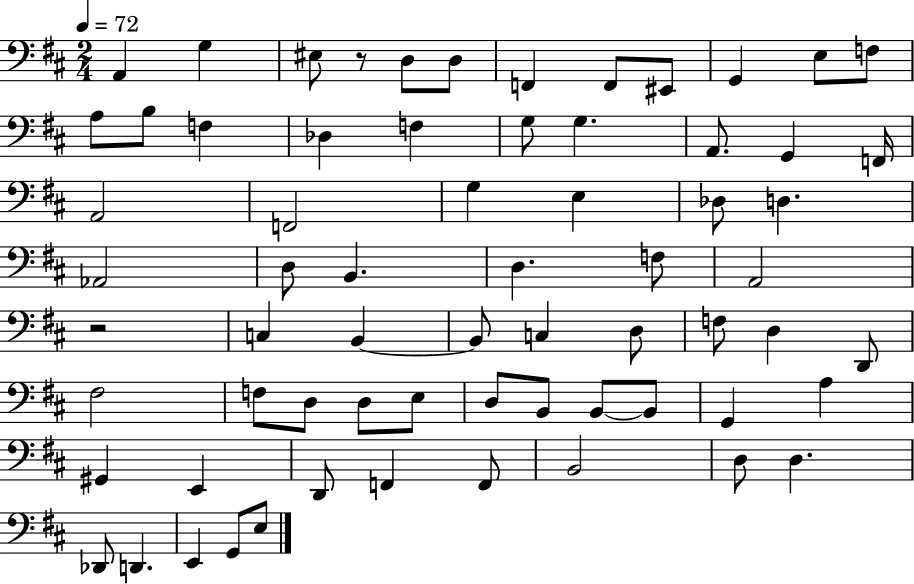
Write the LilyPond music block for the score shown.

{
  \clef bass
  \numericTimeSignature
  \time 2/4
  \key d \major
  \tempo 4 = 72
  a,4 g4 | eis8 r8 d8 d8 | f,4 f,8 eis,8 | g,4 e8 f8 | \break a8 b8 f4 | des4 f4 | g8 g4. | a,8. g,4 f,16 | \break a,2 | f,2 | g4 e4 | des8 d4. | \break aes,2 | d8 b,4. | d4. f8 | a,2 | \break r2 | c4 b,4~ | b,8 c4 d8 | f8 d4 d,8 | \break fis2 | f8 d8 d8 e8 | d8 b,8 b,8~ b,8 | g,4 a4 | \break gis,4 e,4 | d,8 f,4 f,8 | b,2 | d8 d4. | \break des,8 d,4. | e,4 g,8 e8 | \bar "|."
}